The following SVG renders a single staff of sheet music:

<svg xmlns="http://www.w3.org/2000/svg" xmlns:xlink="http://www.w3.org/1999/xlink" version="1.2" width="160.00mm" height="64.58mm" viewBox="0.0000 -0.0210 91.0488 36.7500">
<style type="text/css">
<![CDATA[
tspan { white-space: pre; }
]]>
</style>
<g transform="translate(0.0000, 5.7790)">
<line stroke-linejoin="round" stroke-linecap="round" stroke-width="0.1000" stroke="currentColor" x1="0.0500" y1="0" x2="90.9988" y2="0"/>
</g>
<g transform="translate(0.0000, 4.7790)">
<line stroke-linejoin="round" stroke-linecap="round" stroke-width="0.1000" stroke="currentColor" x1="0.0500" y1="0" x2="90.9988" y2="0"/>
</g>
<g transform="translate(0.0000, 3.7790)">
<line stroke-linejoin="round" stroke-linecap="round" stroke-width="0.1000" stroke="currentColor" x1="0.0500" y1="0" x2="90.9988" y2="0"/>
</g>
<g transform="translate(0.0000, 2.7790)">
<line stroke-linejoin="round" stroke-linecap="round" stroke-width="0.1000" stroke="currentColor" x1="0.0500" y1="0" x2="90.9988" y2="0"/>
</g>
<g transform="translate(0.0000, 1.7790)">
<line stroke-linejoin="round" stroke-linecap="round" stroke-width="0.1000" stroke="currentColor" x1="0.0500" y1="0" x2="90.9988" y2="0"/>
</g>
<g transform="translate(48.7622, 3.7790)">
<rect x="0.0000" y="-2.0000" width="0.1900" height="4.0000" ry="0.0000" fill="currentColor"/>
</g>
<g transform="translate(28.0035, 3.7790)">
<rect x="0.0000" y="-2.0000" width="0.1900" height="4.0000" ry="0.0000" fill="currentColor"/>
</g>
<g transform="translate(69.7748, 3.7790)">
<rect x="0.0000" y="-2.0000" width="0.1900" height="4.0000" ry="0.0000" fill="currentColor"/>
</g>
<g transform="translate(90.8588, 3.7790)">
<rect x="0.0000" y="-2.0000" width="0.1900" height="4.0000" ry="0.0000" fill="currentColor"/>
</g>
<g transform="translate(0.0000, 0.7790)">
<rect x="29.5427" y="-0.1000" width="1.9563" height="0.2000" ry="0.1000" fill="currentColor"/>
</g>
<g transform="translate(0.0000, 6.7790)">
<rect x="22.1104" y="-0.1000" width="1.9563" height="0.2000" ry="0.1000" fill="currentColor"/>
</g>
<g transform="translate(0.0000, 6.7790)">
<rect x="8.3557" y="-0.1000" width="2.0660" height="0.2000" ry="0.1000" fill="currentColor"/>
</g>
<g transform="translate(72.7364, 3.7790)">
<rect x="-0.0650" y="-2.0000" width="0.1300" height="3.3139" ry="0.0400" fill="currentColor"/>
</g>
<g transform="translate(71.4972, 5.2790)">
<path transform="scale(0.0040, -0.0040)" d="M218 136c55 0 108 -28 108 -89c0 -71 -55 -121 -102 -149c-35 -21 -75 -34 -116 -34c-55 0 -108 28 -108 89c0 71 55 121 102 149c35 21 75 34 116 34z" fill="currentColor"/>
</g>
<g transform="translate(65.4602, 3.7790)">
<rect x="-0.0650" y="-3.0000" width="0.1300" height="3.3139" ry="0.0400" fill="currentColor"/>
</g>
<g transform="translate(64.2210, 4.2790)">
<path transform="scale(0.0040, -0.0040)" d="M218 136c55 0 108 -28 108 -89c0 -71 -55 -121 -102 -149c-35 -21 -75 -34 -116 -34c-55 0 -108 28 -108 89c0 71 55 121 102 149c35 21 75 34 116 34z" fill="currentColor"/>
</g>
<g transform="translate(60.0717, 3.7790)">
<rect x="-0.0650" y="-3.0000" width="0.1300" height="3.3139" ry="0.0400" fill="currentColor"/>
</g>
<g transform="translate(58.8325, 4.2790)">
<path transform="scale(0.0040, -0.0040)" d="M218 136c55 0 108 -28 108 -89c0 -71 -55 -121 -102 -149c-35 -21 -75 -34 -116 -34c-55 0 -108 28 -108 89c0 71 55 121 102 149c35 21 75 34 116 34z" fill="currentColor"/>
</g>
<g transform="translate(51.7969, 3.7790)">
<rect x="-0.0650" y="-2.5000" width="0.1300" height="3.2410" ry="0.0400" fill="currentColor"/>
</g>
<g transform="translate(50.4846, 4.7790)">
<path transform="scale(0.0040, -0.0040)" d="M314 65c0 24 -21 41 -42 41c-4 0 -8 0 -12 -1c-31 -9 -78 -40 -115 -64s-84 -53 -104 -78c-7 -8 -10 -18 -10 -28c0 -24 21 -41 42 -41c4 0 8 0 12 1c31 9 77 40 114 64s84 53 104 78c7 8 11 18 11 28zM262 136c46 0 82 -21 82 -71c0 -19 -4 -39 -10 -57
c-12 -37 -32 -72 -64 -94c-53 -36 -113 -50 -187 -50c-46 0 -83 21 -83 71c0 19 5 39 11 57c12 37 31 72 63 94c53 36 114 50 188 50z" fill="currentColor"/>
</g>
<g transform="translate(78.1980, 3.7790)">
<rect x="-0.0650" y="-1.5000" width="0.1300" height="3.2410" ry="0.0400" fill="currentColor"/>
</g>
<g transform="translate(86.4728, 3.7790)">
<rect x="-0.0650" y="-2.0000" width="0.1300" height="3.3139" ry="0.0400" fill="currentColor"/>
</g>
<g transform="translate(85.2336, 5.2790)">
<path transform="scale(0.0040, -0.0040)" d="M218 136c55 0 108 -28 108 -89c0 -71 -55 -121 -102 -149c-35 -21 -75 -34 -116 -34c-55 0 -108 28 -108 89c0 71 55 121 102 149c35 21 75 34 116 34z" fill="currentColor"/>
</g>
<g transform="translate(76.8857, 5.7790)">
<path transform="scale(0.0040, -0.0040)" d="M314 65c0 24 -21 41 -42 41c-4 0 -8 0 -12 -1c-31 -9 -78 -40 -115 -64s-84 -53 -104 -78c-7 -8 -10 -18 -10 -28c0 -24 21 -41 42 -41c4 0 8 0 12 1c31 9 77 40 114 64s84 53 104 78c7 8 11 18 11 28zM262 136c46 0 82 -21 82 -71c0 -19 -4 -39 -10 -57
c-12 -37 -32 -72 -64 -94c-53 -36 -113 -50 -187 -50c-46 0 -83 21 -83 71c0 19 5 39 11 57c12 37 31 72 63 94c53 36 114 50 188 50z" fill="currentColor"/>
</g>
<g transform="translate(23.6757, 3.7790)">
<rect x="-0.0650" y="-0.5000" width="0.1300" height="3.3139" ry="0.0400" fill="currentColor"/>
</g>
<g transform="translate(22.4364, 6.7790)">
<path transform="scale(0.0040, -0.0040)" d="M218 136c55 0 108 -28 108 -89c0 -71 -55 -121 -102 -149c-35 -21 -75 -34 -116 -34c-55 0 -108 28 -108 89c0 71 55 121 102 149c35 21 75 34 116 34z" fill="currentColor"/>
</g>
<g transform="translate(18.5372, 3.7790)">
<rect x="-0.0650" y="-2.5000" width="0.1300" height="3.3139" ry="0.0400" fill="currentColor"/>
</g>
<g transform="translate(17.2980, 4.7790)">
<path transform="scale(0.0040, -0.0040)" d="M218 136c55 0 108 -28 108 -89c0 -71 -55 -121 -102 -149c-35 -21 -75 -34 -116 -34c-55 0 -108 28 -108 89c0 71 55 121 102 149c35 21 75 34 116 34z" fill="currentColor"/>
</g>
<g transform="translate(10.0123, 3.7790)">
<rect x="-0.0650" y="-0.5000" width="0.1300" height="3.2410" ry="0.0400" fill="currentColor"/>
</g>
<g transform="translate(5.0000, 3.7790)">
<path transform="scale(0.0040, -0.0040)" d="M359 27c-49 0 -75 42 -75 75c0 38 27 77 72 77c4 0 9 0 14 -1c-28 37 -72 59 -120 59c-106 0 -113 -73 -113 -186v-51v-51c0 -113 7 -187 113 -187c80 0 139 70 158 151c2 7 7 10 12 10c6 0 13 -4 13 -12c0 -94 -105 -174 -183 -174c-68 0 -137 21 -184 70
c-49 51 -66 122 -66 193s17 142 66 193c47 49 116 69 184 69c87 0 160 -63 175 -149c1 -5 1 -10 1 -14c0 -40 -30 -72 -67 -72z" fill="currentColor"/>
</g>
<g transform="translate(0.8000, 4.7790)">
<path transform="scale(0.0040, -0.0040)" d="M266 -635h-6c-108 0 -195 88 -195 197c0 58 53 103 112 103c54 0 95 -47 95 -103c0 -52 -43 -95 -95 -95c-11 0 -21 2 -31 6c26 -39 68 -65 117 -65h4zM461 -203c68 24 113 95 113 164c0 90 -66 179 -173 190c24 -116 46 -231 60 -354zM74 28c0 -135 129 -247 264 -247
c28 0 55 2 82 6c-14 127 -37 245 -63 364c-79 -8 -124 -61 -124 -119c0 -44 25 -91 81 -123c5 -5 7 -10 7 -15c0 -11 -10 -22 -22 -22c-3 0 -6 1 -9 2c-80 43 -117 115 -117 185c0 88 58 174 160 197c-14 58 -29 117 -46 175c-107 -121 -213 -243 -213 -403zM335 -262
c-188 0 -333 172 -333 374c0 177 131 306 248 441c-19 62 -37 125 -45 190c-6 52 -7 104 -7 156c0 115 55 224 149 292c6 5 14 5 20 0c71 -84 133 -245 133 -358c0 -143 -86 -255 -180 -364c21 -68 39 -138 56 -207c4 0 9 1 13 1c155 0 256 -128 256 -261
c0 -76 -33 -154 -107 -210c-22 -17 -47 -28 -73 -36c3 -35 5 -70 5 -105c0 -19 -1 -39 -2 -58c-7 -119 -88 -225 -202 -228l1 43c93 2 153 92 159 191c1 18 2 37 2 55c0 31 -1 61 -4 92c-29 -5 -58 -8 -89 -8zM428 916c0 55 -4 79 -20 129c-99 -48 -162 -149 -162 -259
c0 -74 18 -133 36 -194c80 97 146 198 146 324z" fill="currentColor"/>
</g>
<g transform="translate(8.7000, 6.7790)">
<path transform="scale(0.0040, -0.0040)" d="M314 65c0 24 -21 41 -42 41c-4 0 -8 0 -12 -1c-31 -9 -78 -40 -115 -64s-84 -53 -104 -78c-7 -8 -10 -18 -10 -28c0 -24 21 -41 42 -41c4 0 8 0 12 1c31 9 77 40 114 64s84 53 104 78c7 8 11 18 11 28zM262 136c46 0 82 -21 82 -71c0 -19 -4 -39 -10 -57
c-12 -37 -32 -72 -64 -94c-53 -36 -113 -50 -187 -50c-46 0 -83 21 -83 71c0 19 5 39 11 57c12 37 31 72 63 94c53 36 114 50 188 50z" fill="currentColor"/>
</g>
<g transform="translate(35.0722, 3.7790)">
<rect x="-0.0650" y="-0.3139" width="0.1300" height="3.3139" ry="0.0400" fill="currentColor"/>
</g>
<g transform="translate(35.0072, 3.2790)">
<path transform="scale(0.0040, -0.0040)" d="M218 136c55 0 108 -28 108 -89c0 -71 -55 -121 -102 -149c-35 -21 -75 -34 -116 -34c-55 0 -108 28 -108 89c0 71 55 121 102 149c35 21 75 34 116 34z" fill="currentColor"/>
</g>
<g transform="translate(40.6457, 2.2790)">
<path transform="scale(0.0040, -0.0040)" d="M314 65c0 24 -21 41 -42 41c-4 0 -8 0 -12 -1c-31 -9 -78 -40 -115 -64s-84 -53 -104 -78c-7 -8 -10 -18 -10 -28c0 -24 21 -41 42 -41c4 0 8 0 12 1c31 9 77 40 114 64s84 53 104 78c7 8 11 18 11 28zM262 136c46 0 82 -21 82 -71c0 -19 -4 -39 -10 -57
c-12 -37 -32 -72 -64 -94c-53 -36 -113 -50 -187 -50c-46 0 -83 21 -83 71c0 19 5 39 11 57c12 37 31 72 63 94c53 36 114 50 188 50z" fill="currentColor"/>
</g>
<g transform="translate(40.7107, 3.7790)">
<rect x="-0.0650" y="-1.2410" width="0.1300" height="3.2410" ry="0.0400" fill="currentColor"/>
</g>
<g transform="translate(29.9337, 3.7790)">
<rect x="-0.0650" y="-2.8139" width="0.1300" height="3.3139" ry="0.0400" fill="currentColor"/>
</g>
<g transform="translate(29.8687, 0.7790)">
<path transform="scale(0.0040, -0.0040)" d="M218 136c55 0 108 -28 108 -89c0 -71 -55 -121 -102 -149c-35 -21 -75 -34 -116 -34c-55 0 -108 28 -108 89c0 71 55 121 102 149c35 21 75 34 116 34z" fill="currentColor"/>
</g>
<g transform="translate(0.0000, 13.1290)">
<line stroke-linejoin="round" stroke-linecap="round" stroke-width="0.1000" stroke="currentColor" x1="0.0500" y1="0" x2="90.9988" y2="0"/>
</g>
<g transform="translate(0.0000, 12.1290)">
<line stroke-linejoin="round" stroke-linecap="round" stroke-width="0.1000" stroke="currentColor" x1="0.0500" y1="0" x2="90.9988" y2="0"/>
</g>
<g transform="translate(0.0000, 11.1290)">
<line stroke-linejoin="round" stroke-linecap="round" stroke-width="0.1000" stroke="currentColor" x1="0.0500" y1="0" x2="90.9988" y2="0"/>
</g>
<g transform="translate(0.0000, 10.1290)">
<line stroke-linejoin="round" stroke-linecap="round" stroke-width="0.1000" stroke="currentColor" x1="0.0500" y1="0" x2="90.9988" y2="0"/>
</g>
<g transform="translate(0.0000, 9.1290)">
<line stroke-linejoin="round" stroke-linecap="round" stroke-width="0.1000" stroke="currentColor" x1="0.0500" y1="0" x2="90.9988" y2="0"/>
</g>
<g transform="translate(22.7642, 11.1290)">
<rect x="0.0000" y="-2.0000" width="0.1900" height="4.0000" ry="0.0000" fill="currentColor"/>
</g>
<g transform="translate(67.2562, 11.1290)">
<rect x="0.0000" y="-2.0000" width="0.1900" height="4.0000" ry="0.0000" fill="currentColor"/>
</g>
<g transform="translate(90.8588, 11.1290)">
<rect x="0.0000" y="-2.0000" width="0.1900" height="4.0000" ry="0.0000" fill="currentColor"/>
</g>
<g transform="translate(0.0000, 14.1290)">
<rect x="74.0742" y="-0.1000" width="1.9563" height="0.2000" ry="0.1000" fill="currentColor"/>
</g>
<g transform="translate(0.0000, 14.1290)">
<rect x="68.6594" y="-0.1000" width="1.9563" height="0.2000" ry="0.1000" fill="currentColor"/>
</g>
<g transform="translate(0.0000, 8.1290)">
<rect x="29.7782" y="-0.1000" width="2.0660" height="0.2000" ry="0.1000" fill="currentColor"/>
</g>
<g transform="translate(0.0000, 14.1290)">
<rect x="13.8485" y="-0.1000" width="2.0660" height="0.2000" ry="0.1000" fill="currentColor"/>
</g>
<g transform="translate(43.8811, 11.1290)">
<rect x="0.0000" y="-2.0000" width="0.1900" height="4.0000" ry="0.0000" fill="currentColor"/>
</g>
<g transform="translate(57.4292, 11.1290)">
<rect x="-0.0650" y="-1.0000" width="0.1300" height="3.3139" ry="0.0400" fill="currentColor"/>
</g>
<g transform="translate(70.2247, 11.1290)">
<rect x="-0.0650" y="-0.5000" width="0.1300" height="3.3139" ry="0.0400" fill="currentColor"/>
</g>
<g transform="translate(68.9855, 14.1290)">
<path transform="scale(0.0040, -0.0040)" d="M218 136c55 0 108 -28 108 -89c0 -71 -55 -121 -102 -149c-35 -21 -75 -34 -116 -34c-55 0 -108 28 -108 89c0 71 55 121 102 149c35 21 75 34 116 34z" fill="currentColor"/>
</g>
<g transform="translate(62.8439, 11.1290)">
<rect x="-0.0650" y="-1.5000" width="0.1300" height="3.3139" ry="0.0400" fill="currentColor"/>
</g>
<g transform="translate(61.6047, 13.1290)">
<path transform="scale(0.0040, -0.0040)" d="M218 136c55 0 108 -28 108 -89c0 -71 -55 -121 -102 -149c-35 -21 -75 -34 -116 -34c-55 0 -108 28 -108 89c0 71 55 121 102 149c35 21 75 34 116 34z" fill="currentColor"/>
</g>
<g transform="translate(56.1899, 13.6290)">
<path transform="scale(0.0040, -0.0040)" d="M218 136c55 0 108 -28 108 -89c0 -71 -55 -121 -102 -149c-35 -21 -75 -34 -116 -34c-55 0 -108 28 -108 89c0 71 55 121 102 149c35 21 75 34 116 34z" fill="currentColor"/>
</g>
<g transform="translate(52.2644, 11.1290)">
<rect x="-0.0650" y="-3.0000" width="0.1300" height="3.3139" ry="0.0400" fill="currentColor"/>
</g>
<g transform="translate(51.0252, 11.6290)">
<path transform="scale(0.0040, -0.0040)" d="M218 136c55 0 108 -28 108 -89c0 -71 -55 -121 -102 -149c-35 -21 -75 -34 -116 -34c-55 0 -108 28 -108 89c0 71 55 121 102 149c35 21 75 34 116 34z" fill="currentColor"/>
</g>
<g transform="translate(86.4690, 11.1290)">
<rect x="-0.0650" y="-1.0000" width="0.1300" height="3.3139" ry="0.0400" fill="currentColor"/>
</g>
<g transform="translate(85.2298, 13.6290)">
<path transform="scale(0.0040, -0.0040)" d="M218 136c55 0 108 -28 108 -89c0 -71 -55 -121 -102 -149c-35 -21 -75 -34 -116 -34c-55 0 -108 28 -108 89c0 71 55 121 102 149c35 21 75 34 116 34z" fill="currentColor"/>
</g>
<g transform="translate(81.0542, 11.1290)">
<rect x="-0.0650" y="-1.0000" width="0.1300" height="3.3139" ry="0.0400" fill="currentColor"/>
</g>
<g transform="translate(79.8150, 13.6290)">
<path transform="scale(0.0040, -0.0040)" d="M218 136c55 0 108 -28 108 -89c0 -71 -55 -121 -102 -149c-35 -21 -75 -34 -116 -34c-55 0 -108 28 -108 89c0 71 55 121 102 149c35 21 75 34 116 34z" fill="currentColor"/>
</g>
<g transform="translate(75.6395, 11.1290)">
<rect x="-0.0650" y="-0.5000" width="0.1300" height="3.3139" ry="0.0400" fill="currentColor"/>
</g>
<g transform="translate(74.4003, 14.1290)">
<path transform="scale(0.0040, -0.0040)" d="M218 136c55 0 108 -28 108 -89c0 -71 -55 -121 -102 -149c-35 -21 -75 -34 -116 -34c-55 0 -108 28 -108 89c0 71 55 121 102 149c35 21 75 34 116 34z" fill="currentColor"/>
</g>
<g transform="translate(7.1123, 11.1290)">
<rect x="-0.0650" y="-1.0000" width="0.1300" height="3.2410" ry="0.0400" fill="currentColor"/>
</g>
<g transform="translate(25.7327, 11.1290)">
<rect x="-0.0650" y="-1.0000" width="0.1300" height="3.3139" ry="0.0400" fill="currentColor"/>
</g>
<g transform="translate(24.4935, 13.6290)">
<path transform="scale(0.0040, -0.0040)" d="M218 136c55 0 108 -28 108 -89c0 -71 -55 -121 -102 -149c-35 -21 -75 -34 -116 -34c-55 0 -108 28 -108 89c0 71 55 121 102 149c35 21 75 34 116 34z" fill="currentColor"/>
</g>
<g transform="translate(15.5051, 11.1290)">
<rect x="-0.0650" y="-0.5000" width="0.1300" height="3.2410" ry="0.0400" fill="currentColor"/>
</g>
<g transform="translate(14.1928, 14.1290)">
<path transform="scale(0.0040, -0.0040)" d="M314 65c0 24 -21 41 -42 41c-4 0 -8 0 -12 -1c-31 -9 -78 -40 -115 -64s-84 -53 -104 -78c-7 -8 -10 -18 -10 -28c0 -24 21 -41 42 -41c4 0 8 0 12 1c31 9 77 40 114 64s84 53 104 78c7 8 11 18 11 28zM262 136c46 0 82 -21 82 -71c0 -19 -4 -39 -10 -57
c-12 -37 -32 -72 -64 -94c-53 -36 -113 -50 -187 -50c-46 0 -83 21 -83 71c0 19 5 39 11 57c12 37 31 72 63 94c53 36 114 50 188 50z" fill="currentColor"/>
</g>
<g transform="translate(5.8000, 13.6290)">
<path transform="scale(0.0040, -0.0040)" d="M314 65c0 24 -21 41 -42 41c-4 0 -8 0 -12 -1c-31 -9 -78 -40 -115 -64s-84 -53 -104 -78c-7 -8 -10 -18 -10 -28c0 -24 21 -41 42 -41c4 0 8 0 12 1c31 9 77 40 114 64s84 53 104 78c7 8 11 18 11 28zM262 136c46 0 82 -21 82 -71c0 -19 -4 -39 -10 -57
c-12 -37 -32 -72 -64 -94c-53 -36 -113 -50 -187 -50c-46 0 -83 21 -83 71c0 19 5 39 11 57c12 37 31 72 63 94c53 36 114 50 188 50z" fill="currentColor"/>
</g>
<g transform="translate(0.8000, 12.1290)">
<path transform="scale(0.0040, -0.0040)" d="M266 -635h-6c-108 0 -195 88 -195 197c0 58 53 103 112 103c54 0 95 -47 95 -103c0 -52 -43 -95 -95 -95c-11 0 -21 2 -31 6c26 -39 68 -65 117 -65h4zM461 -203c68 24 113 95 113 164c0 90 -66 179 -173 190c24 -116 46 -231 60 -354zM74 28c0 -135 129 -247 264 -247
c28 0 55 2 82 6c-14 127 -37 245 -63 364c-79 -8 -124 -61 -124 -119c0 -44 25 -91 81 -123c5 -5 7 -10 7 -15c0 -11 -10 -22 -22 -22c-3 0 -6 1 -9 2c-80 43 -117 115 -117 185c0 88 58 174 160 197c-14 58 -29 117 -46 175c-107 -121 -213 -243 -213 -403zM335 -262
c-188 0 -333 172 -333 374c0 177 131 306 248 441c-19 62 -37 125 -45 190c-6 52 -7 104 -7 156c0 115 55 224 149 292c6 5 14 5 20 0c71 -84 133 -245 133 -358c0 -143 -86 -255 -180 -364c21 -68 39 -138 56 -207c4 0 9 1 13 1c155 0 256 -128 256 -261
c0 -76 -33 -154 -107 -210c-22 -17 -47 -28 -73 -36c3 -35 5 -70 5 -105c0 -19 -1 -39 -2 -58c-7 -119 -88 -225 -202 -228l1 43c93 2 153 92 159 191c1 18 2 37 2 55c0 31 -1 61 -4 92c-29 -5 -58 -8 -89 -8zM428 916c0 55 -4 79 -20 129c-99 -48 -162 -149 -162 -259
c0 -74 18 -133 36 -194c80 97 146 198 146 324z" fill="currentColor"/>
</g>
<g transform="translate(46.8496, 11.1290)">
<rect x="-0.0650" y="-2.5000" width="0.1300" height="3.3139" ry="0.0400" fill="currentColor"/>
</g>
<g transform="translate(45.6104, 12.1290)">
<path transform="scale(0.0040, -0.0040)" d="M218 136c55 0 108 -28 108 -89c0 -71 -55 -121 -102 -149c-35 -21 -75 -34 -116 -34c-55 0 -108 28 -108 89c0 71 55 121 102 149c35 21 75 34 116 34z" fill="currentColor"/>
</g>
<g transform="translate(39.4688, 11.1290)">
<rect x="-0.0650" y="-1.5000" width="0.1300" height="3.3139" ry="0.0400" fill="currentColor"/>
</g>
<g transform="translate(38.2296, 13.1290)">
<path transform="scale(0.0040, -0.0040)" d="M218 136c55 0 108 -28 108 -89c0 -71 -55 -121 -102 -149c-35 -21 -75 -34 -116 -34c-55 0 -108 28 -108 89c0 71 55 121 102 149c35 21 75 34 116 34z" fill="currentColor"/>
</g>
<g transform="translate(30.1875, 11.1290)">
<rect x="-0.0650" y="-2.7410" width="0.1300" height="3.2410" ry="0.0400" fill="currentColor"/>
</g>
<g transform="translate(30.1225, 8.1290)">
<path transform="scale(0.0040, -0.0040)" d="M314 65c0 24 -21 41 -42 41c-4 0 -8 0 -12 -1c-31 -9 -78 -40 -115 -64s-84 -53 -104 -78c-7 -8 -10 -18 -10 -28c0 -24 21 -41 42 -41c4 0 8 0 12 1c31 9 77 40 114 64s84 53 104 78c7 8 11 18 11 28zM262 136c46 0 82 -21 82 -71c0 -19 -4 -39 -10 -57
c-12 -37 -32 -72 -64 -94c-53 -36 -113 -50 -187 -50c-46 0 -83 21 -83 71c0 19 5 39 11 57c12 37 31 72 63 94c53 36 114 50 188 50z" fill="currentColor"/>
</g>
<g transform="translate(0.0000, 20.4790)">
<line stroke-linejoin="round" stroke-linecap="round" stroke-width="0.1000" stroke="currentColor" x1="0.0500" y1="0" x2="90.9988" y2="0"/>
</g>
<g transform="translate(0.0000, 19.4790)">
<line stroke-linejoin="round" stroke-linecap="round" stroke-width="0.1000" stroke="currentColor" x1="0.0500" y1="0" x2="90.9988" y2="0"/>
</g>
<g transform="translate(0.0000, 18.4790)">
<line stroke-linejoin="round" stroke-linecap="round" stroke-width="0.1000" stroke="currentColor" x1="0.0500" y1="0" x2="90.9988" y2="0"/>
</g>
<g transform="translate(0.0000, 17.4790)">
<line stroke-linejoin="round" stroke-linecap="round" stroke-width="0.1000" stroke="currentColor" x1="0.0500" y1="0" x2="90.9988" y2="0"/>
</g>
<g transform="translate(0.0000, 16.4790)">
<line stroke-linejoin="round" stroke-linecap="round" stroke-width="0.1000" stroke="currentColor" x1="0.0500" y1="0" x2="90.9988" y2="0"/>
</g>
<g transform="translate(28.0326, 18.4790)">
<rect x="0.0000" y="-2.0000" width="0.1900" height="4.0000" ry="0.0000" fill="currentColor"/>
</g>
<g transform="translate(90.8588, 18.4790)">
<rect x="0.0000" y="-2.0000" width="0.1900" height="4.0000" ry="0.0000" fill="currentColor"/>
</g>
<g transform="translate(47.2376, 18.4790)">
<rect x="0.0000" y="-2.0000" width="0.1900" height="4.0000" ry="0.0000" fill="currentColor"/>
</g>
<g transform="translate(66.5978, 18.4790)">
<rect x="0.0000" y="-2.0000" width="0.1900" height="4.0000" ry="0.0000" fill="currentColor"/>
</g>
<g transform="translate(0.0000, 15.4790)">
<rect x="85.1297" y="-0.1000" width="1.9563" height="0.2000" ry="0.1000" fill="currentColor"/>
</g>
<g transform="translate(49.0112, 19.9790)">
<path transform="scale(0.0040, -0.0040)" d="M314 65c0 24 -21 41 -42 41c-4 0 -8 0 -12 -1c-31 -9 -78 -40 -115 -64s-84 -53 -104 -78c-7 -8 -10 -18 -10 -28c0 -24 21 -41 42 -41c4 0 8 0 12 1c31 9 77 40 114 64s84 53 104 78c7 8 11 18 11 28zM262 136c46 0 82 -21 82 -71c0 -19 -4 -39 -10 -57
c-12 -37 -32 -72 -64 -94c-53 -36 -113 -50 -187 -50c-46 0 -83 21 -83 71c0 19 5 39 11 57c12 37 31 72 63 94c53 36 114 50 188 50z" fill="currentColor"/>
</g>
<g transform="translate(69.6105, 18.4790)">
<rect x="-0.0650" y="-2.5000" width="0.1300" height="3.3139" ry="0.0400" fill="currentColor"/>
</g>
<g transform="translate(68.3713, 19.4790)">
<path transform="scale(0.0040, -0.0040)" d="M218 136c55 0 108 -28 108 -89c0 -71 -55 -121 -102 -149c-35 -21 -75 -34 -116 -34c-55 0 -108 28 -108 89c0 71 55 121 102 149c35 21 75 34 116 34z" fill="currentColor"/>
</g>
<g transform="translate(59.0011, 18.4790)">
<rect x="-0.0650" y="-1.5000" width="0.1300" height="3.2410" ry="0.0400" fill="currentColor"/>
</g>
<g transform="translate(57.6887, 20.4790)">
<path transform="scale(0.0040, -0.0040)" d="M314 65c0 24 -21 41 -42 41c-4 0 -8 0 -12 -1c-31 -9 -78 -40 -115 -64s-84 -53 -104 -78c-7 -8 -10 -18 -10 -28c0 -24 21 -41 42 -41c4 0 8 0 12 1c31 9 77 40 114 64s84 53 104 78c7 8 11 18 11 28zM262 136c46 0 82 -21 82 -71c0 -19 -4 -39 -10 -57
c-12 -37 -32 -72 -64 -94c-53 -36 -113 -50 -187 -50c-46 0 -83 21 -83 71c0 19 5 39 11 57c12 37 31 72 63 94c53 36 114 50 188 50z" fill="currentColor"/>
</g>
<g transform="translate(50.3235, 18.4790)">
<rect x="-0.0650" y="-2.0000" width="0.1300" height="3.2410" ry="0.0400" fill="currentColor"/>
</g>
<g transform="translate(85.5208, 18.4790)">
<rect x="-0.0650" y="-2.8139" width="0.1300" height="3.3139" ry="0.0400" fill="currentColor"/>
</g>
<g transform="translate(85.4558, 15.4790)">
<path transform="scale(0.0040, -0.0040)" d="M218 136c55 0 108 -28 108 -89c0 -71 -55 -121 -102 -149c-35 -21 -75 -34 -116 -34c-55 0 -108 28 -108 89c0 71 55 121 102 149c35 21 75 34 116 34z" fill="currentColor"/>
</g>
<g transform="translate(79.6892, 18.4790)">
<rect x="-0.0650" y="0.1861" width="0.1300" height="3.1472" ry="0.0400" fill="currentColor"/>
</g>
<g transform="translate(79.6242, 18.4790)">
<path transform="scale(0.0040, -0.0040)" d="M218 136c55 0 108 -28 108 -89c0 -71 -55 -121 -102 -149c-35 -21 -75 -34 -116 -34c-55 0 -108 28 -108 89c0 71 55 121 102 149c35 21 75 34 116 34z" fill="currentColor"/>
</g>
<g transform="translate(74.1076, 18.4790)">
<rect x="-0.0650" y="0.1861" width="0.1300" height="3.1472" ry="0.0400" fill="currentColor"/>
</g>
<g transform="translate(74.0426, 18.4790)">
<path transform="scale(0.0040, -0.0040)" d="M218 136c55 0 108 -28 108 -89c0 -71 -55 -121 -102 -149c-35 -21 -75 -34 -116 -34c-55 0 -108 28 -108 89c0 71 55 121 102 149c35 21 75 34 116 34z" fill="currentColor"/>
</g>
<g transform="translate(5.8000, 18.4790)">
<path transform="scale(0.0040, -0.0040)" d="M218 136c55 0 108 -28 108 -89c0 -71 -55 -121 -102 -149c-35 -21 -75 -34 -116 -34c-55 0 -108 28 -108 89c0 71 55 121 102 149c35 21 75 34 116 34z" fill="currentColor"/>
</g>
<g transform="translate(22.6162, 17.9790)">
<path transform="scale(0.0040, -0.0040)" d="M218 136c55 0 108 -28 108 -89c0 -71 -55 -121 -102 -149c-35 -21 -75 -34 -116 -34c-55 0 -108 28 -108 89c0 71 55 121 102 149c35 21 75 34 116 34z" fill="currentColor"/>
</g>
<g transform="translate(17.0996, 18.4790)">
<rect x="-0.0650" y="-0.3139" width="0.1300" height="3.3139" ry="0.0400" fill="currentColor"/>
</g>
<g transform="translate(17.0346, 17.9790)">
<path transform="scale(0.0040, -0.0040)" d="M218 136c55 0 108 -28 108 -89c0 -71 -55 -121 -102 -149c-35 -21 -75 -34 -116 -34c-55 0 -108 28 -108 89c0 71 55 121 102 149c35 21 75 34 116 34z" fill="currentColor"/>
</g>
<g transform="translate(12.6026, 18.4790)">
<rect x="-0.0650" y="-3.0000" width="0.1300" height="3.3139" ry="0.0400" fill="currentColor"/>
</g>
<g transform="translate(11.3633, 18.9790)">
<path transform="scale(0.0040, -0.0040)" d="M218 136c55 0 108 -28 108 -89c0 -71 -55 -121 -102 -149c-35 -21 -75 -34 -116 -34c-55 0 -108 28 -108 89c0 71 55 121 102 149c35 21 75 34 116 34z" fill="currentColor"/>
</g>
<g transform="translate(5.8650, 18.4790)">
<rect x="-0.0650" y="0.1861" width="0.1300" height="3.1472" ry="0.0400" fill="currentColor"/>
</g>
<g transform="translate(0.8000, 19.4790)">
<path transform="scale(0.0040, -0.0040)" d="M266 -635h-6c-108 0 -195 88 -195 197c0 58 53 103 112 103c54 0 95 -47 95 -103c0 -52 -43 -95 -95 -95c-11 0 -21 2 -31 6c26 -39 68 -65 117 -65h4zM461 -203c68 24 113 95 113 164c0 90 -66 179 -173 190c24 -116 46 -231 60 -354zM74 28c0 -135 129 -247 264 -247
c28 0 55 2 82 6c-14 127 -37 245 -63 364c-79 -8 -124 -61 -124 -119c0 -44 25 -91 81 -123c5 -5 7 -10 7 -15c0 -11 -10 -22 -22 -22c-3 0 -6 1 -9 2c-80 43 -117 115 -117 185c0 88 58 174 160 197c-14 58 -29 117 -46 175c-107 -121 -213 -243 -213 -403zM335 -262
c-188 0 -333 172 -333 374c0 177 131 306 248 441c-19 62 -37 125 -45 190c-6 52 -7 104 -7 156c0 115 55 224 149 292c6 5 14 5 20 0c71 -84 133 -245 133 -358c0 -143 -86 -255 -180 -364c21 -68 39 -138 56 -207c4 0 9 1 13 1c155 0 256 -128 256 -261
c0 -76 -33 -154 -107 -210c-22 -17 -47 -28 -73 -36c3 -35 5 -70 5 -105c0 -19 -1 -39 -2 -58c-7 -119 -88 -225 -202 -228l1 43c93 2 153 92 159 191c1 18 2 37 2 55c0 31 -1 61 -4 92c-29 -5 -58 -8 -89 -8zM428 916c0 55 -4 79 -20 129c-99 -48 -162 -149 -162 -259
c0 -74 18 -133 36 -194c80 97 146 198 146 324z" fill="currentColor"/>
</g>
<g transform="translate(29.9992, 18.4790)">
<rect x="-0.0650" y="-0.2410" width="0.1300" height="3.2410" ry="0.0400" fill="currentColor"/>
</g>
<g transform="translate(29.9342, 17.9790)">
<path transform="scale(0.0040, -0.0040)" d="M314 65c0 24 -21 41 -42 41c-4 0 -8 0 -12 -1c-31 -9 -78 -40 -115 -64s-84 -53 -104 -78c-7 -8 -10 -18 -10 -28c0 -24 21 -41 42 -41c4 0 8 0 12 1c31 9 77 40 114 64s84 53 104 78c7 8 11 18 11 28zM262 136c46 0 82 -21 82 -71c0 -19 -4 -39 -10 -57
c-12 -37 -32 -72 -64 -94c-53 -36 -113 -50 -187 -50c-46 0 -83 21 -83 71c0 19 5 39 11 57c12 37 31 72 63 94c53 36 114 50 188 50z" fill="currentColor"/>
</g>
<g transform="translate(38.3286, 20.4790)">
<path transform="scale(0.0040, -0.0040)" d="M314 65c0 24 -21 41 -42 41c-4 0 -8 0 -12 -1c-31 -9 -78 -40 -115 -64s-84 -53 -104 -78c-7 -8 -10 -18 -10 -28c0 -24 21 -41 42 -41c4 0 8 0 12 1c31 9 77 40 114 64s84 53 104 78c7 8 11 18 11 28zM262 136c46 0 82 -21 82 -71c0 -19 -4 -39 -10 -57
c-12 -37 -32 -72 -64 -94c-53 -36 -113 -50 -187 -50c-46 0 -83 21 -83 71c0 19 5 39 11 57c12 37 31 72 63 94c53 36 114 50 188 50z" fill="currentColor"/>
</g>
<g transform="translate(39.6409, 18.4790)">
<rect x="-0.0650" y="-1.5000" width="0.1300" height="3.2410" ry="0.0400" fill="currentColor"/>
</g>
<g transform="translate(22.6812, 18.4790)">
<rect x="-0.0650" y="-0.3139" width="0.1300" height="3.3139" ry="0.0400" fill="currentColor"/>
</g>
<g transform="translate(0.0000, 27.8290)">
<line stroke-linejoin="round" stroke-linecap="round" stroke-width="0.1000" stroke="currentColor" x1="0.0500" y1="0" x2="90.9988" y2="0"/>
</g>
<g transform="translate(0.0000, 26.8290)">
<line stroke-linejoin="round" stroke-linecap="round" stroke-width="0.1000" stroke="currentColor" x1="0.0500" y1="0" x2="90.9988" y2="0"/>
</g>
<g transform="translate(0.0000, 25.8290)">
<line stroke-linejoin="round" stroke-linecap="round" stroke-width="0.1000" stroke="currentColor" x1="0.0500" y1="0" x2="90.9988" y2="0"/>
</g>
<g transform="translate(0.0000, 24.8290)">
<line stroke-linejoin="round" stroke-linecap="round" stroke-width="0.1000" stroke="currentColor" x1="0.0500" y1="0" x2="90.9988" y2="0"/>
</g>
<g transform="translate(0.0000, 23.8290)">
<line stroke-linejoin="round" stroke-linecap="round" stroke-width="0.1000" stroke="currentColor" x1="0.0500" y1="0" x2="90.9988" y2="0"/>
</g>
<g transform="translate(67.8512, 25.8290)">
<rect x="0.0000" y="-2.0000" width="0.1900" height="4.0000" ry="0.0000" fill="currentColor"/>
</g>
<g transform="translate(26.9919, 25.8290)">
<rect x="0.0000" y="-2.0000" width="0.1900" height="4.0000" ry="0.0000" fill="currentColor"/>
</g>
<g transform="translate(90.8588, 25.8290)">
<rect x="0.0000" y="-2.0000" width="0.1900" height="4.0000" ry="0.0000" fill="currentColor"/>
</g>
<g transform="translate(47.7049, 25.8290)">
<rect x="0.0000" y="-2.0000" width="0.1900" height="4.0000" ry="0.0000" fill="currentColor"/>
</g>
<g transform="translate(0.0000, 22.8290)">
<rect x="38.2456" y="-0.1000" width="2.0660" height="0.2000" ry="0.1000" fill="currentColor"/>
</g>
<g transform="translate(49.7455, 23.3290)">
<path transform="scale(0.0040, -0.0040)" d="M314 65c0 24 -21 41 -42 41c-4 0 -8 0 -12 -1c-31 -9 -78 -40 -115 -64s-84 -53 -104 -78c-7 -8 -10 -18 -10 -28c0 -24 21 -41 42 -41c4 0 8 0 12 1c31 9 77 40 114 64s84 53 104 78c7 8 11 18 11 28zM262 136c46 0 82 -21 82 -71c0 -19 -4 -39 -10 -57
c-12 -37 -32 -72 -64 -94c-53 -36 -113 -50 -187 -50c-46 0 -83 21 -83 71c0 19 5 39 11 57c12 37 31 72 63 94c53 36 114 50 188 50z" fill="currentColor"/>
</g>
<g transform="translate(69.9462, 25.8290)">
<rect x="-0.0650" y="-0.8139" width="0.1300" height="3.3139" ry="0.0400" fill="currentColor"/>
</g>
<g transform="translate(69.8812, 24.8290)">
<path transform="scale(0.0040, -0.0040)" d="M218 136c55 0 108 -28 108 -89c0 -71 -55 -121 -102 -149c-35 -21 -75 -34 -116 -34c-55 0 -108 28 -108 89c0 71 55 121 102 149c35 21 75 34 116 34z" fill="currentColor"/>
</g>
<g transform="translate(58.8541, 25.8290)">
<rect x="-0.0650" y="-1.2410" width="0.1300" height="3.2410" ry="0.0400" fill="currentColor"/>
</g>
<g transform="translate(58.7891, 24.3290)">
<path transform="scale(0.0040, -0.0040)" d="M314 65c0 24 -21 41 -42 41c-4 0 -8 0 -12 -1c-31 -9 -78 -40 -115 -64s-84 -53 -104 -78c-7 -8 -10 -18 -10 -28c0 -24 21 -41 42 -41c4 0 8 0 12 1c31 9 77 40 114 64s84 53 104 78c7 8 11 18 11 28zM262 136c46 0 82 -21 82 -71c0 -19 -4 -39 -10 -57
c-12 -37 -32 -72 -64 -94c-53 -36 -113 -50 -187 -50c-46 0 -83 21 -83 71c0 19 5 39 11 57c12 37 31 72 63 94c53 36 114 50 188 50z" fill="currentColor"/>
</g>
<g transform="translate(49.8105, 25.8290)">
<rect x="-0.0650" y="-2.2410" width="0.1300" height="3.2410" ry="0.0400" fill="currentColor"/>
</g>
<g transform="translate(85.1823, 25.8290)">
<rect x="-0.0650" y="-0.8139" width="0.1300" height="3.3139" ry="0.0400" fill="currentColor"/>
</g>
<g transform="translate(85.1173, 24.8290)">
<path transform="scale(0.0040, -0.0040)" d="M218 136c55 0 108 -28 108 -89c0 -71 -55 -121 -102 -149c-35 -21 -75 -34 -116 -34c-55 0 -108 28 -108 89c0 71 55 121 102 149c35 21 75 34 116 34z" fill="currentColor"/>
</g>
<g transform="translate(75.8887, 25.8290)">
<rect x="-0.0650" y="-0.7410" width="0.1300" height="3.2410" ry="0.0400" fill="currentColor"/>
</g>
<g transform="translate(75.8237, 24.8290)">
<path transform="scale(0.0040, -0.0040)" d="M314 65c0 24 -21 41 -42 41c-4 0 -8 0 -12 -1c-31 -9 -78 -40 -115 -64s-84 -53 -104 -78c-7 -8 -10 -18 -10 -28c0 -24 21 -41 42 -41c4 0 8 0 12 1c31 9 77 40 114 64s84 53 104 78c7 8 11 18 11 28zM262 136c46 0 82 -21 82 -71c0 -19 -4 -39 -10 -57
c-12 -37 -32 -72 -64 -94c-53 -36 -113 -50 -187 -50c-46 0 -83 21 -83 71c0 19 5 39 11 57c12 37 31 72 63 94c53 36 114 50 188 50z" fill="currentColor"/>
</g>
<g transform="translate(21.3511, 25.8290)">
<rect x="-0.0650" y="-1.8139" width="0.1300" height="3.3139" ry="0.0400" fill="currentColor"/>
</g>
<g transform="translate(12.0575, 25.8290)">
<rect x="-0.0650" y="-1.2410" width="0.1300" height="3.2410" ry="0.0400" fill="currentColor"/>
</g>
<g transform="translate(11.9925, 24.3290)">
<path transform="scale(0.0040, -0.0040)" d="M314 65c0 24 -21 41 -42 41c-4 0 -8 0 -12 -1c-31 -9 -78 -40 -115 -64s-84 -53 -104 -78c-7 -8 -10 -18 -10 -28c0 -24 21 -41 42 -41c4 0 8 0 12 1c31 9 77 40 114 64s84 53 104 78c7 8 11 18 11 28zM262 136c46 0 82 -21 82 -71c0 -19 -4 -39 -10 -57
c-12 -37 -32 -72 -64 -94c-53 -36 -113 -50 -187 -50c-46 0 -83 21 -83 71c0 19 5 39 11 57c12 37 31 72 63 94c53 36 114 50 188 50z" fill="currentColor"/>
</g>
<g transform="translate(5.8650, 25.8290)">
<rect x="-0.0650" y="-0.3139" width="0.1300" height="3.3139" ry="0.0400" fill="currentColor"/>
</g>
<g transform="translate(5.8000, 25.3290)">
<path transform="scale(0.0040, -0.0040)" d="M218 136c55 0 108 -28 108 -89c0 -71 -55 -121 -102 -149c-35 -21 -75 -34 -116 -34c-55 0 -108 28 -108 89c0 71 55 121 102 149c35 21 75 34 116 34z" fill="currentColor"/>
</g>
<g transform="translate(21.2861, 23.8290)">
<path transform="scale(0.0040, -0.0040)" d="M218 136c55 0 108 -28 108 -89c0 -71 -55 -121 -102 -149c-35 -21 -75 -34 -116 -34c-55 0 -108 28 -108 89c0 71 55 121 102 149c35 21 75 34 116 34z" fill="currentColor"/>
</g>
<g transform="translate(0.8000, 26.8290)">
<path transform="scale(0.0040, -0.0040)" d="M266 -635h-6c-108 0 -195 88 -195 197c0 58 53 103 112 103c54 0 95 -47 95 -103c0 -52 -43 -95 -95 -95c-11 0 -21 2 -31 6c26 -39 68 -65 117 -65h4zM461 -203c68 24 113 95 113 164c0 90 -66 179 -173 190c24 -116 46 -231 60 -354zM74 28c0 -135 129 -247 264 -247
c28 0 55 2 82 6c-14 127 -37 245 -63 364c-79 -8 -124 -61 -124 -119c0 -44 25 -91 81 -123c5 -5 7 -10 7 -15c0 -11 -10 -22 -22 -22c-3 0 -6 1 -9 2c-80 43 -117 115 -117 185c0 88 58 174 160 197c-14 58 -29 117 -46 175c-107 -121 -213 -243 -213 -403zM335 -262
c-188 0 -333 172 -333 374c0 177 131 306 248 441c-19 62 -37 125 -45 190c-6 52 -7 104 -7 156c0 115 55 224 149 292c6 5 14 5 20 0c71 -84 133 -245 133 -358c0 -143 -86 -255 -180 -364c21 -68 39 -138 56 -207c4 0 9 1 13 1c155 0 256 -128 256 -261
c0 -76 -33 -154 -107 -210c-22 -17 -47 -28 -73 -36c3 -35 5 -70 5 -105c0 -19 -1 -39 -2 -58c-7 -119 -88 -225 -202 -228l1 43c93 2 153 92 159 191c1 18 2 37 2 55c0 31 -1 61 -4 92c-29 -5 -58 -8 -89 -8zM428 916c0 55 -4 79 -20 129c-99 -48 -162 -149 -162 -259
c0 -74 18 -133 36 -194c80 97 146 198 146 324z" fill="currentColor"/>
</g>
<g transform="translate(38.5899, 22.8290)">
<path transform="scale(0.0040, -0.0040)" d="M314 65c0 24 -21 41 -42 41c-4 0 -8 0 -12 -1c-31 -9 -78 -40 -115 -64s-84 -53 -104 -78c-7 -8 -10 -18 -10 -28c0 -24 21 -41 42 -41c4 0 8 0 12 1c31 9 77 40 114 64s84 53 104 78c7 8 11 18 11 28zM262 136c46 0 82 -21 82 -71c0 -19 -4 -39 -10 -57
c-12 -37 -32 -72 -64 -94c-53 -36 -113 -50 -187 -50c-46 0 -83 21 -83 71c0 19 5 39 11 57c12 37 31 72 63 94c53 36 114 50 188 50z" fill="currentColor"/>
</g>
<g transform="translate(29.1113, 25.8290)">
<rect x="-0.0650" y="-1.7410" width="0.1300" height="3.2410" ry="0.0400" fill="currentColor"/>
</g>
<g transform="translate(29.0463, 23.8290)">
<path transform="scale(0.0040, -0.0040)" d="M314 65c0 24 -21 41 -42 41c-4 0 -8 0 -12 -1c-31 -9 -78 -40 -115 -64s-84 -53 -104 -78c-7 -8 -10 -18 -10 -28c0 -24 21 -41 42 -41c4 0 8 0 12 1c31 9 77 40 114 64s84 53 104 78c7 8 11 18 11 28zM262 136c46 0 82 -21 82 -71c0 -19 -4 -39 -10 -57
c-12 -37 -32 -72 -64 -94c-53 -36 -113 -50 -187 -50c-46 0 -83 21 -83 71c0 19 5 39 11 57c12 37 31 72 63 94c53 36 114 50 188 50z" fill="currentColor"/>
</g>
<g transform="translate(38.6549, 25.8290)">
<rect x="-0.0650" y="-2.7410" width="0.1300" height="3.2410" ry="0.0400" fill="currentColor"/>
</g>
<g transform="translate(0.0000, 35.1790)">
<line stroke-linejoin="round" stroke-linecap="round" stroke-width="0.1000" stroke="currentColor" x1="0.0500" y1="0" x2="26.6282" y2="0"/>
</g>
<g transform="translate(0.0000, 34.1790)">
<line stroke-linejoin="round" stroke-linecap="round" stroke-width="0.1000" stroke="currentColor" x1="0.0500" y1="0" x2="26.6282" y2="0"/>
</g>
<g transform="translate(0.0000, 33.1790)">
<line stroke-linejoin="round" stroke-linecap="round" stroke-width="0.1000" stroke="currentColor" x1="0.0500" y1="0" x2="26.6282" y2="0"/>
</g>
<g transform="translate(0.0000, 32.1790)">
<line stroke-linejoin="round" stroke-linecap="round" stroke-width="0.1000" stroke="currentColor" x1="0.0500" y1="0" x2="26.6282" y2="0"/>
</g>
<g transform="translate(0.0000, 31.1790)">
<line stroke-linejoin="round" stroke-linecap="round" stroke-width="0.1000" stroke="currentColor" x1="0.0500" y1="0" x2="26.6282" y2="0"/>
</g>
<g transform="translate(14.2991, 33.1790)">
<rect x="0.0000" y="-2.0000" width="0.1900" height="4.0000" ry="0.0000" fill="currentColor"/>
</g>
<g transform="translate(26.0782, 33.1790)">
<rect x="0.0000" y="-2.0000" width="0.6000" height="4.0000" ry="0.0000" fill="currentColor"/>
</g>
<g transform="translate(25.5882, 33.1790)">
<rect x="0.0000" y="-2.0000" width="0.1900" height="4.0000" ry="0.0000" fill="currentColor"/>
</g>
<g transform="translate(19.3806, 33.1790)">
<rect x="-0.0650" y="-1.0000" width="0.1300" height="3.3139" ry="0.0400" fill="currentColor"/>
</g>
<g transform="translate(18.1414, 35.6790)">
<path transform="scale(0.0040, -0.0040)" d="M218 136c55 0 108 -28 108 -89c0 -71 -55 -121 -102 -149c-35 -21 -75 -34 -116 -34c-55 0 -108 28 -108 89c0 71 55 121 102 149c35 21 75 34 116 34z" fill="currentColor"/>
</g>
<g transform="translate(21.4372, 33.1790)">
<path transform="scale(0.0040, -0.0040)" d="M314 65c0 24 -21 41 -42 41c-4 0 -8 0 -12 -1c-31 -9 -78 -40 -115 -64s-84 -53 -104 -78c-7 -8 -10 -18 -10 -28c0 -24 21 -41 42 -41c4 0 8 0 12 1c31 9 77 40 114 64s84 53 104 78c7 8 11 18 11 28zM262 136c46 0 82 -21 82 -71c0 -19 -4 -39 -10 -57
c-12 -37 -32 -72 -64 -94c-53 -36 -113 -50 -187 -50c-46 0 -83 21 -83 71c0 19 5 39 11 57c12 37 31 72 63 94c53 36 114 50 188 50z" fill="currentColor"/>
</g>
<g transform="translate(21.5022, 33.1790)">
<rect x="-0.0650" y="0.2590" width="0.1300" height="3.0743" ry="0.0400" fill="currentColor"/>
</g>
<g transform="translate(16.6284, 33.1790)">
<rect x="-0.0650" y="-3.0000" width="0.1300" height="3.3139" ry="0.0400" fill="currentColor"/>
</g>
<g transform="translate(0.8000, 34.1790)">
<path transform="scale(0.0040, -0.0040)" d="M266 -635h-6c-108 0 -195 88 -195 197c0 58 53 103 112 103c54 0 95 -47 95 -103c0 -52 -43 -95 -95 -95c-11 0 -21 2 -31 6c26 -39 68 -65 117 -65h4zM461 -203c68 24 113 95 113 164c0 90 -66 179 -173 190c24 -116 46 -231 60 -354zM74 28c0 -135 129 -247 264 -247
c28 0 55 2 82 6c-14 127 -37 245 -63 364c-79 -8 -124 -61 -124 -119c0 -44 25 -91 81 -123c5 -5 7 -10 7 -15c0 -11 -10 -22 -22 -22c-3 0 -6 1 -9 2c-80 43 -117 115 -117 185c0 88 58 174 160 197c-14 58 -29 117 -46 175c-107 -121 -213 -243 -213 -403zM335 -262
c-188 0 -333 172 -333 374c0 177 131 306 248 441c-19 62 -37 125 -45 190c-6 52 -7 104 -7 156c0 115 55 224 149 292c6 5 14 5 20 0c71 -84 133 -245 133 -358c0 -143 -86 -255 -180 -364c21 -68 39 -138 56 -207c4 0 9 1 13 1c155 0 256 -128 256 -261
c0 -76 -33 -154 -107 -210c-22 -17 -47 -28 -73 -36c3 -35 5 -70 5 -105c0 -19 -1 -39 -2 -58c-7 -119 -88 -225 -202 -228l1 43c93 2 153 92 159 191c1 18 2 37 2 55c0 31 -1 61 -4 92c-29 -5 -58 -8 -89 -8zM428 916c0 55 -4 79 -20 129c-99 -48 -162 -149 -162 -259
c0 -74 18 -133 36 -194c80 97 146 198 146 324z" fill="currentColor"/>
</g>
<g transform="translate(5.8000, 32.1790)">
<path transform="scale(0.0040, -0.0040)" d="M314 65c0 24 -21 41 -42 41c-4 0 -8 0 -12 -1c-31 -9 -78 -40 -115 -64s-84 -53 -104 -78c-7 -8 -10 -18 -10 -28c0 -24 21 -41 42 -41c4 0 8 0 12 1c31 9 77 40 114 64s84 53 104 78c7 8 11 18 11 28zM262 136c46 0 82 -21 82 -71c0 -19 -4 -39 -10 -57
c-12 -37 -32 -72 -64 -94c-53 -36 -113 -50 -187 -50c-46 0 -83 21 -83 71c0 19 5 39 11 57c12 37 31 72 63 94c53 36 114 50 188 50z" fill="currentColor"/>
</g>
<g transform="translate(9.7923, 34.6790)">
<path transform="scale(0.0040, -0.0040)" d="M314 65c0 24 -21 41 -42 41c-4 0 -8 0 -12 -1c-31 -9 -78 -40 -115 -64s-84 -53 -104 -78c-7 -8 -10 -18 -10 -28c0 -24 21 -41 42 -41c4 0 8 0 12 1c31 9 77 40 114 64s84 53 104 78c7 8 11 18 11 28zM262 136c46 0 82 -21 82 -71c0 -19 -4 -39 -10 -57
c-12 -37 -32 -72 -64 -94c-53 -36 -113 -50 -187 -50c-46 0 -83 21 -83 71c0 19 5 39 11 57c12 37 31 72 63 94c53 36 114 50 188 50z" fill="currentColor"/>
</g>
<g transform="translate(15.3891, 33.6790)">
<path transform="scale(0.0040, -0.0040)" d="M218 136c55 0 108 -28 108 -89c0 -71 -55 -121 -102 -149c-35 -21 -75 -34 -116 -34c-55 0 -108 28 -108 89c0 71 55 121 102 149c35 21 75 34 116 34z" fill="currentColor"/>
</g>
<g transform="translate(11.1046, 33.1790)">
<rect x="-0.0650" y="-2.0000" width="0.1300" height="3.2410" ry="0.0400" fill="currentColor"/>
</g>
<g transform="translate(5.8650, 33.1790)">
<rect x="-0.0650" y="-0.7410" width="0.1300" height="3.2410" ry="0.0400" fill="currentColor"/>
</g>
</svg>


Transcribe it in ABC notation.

X:1
T:
M:C
L:1/8
K:C
C4 G2 C2 | a2 c2 e4 | G4 A2 A2 | F2 E4 F2 |
D4 C4 | D2 a4 E2 | G2 A2 D2 E2 | C2 C2 D2 D2 |
B2 A2 c2 c2 | c4 E4 | F4 E4 | G2 B2 B2 a2 |
c2 e4 f2 | f4 a4 | g4 e4 | d2 d4 d2 |
d4 F4 | A2 D2 B4 |]